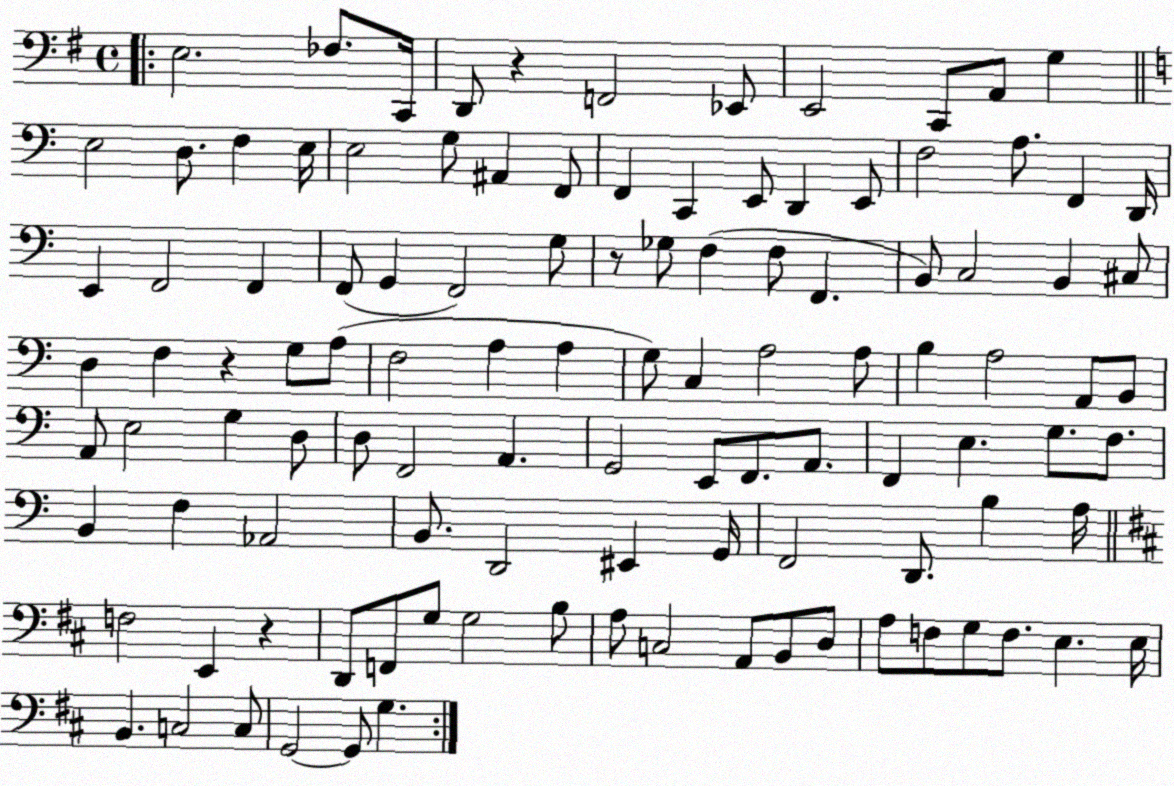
X:1
T:
M:C
L:1/8
K:G clef=bass
|: E,6 _F,3/2 C,,/2 | D,, z2 =F,,4 _E,, | E,,4 C,, A,, G,2 ||
K:C clef=bass
E,4 D,3/2 F,2 E,/2 | E,4 G, ^A,,2 F,, | F,,2 C,,2 E,, D,,2 E,, | F,4 A,3/2 F,,2 D,,/2 |
E,,2 F,,4 F,,2 | (F,, G,,2 F,,4) G, | z _G, (F,2 F, F,,3 | B,,) C,4 B,,2 ^C, |
D,2 F,2 z2 G, (A, | F,4 A,2 A,2 | G,) C,2 A,4 A, | B,2 A,4 A,, B,, |
A,, E,4 G,2 D, | D, F,,4 A,,3 | G,,4 E,, F,,3/2 A,,3/2 | F,,2 E,3 G,3/2 F,3/2 |
B,,2 F,2 _A,,4 | B,,3/2 D,,4 ^E,,2 G,,/2 | F,,4 D,,3/2 B,2 A,/2 ||
K:D clef=bass
=F,4 E,,2 z2 | D,, =F,, G, G,4 B, | A, =C,4 A,, B,, D, | A, =F, G, =F,3/2 E,3 E,/2 |
B,,3 =C,4 =C, | G,,4- G,, G,3 :|